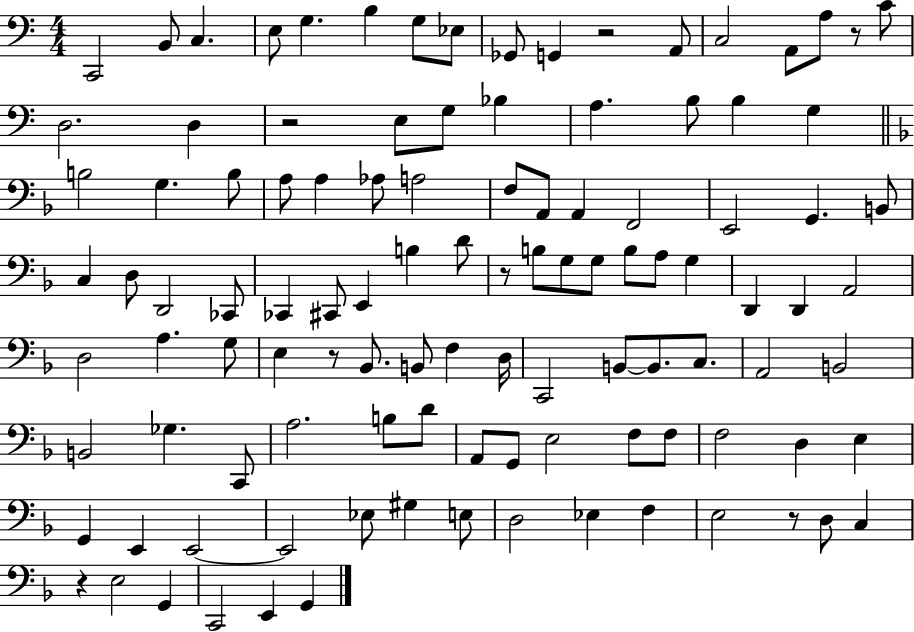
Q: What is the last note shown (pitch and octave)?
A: G2